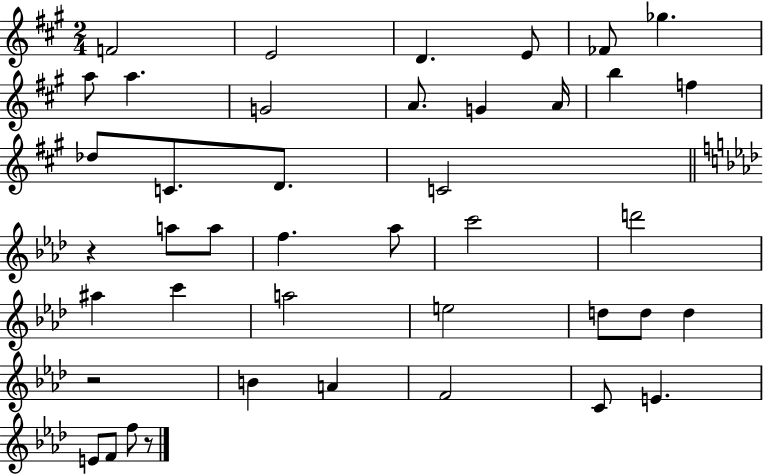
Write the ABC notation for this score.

X:1
T:
M:2/4
L:1/8
K:A
=F4 | E4 | D3 E | _F _g3 |
a a3 | =G4 | A3/2 =G2 A/2 | b2 =f2 |
_d =C3/2 =D3/2 | =C4 ||
K:Ab
z2 =a =a | f3 a | c'4 | =d'4 |
^a2 c'2 | =a4 | =e4 | =d =d =d2 |
z4 | =B2 =A2 | F4 | C =E3 |
=E F f z |]